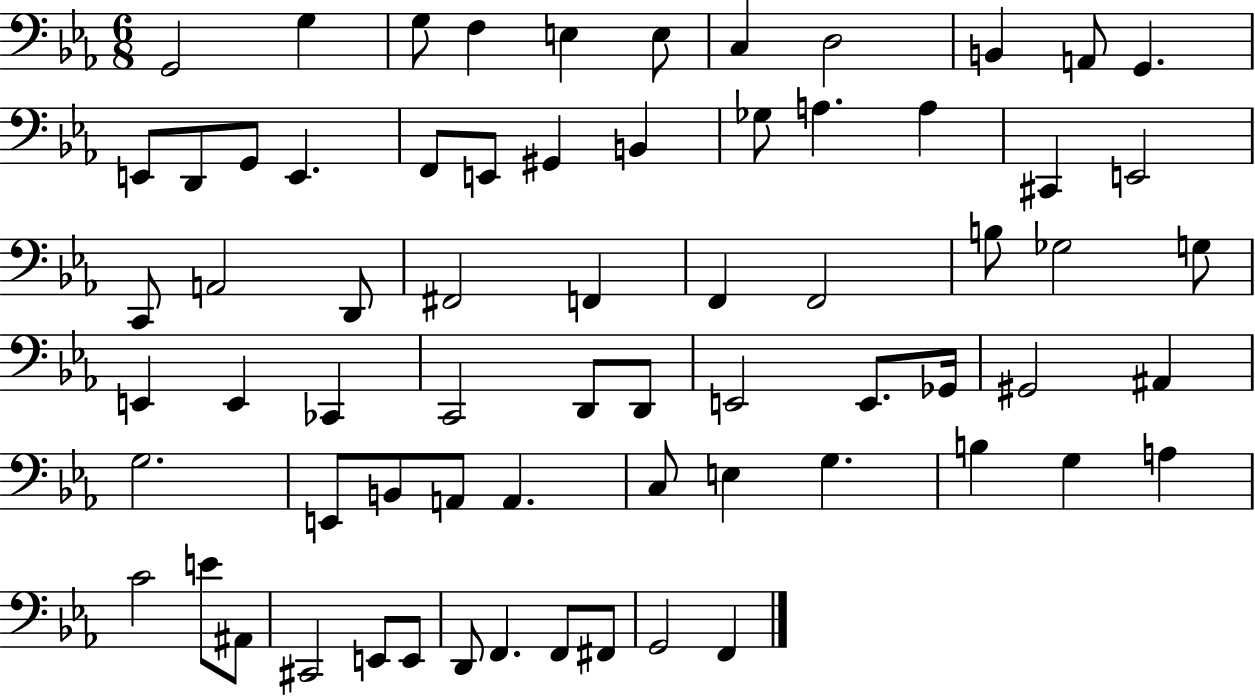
{
  \clef bass
  \numericTimeSignature
  \time 6/8
  \key ees \major
  g,2 g4 | g8 f4 e4 e8 | c4 d2 | b,4 a,8 g,4. | \break e,8 d,8 g,8 e,4. | f,8 e,8 gis,4 b,4 | ges8 a4. a4 | cis,4 e,2 | \break c,8 a,2 d,8 | fis,2 f,4 | f,4 f,2 | b8 ges2 g8 | \break e,4 e,4 ces,4 | c,2 d,8 d,8 | e,2 e,8. ges,16 | gis,2 ais,4 | \break g2. | e,8 b,8 a,8 a,4. | c8 e4 g4. | b4 g4 a4 | \break c'2 e'8 ais,8 | cis,2 e,8 e,8 | d,8 f,4. f,8 fis,8 | g,2 f,4 | \break \bar "|."
}